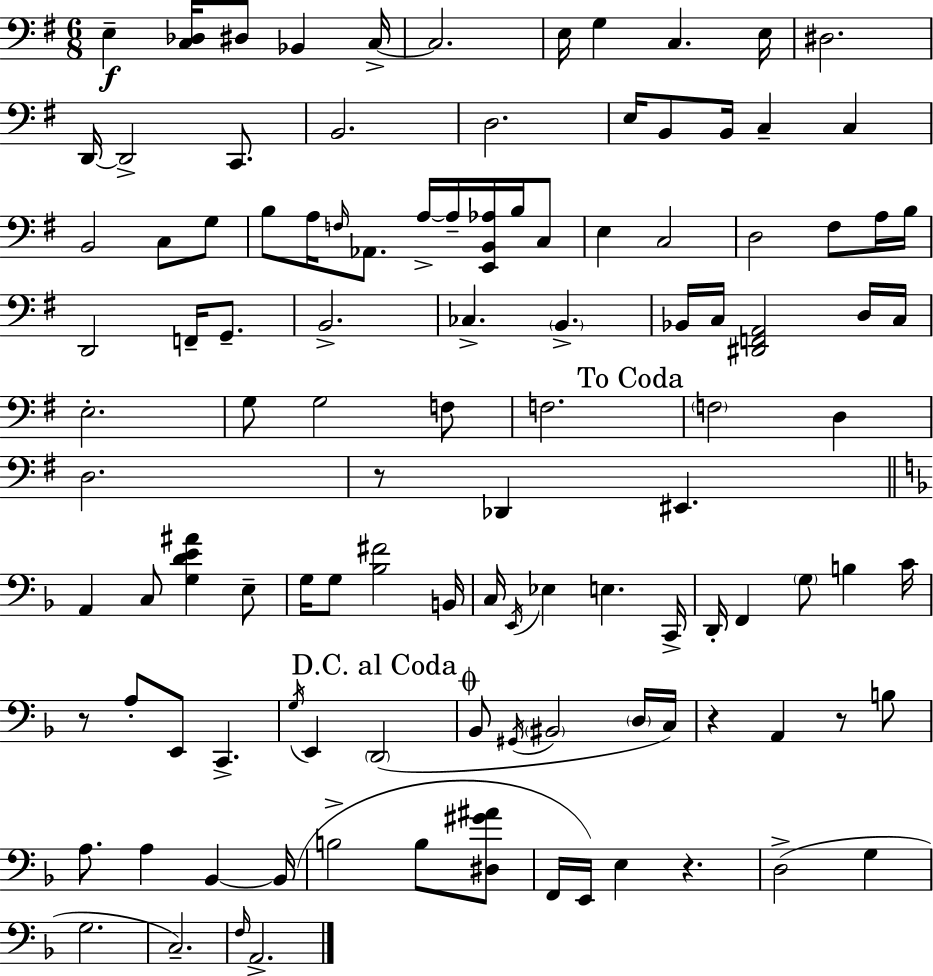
X:1
T:
M:6/8
L:1/8
K:G clef=bass
!f!!tenuto!E,2 [C,_D,]/2 ^D, _B,,2 !accent!C,/2- | C,6 | E,/2 G,2 C,3 E,/2 | ^D,6 |
D,,/2- !accent!D,,4 C,,3/2 | B,,6 | D,6 | E,/2 B,, B,,/2 !tenuto!C,2 C,2 |
B,,4 C, G, | B, A,/2 {=F,/2} _A,,3/2 !accent!=A,/2- !tenuto!=A,/2 [E,,B,,_A,]/2 B,/2 C, | E,2 C,4 | D,4 F, A,/2 B,/2 |
D,,4 !tenuto!=F,,/2 !tenuto!G,,3/2 | !accent!B,,6 | !accent!_C,3 !accent!B,,3 | _B,,/2 C,/2 [^D,,=F,,A,,]4 =D,/2 C,/2 |
.E,6 | G, G,4 =F, | =F,6 "^To Coda"| =F,4 D,2 |
D,6 | z _D,,2 ^E,,3 ||
K:Dm clef=bass
A,,2 C, [G,DE^A]2 !tenuto!E, | G,/2 G, [B,^F]4 =B,,/2 | C,/2 {/E,,/2} _E,2 =E,3 !accent!C,,/2 | .D,,/2 F,,2 G, =B,2 C/2 |
z .A, E,, !accent!C,,3 | {/G,/2} E,,2 (D,,4 "^D.C. al Coda"| !coda!B,, {/^G,,/2} ^B,,4 D,/2 C,/2) | z2 A,,2 z =B, |
A,3/2 A,2 B,,2- (B,,/2 | !accent!=B,4 =B, [^D,^G^A] | F,,/2 E,,/2) E,2 z3 | (!accent!D,4 G,2 |
G,6 | !tenuto!C,6) | {F,/2} !accent!A,,6 |]